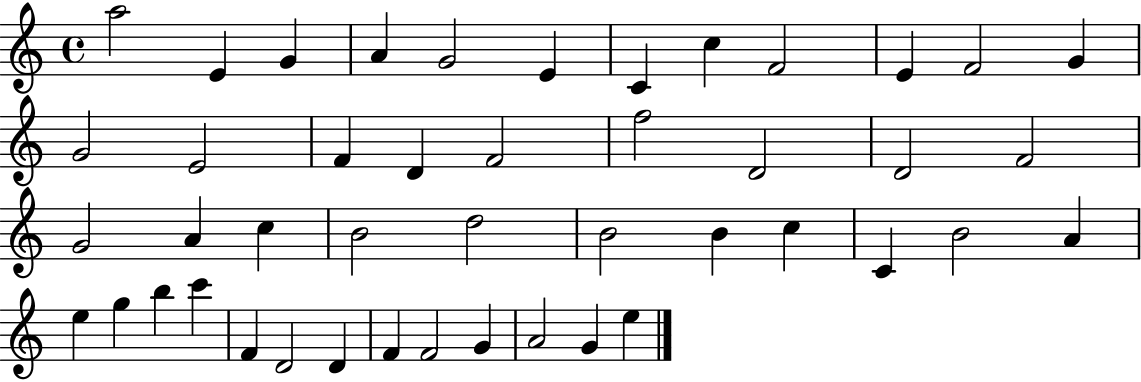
{
  \clef treble
  \time 4/4
  \defaultTimeSignature
  \key c \major
  a''2 e'4 g'4 | a'4 g'2 e'4 | c'4 c''4 f'2 | e'4 f'2 g'4 | \break g'2 e'2 | f'4 d'4 f'2 | f''2 d'2 | d'2 f'2 | \break g'2 a'4 c''4 | b'2 d''2 | b'2 b'4 c''4 | c'4 b'2 a'4 | \break e''4 g''4 b''4 c'''4 | f'4 d'2 d'4 | f'4 f'2 g'4 | a'2 g'4 e''4 | \break \bar "|."
}